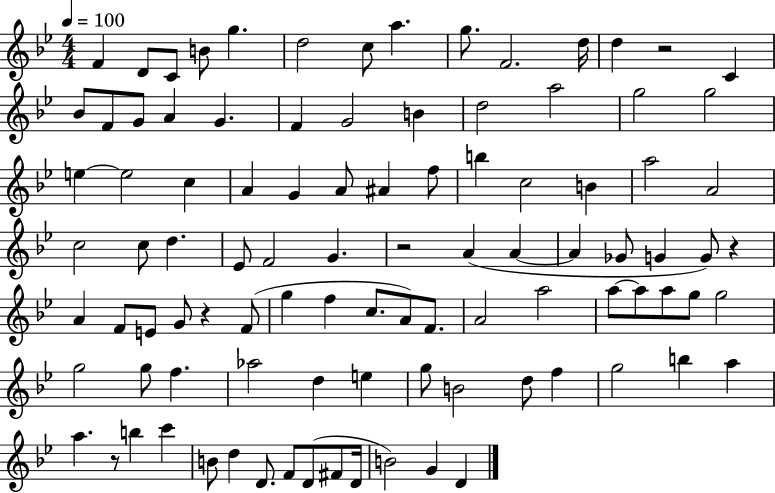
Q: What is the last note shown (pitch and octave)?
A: D4